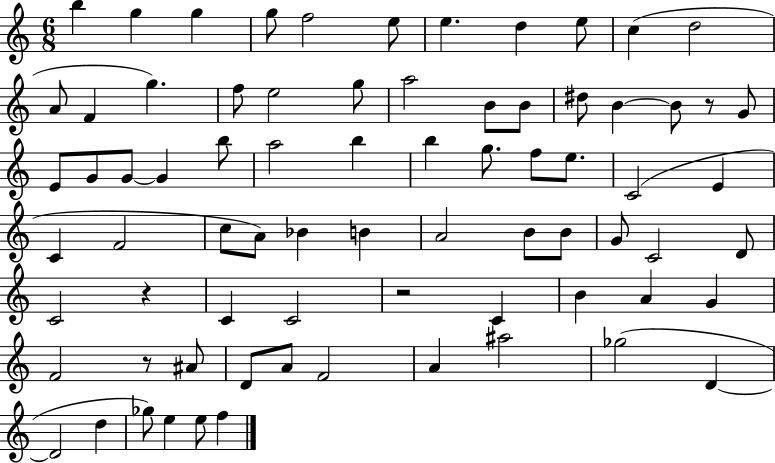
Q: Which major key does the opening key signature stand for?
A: C major